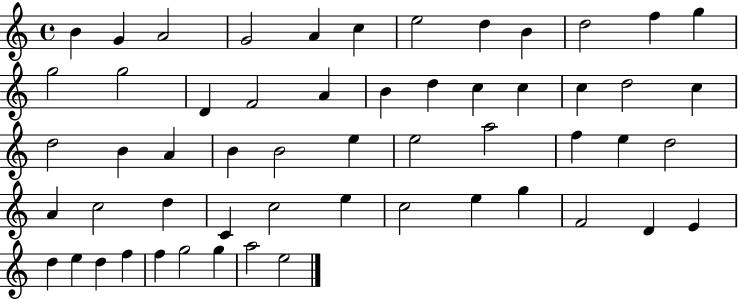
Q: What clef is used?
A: treble